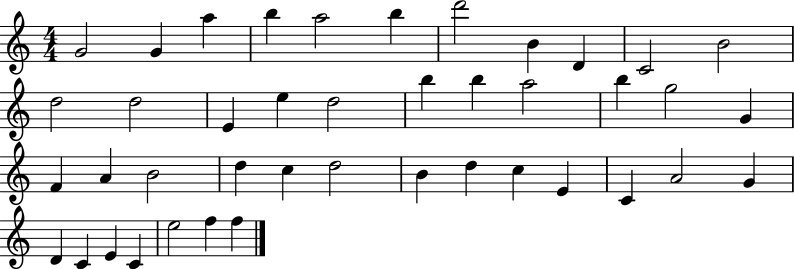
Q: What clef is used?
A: treble